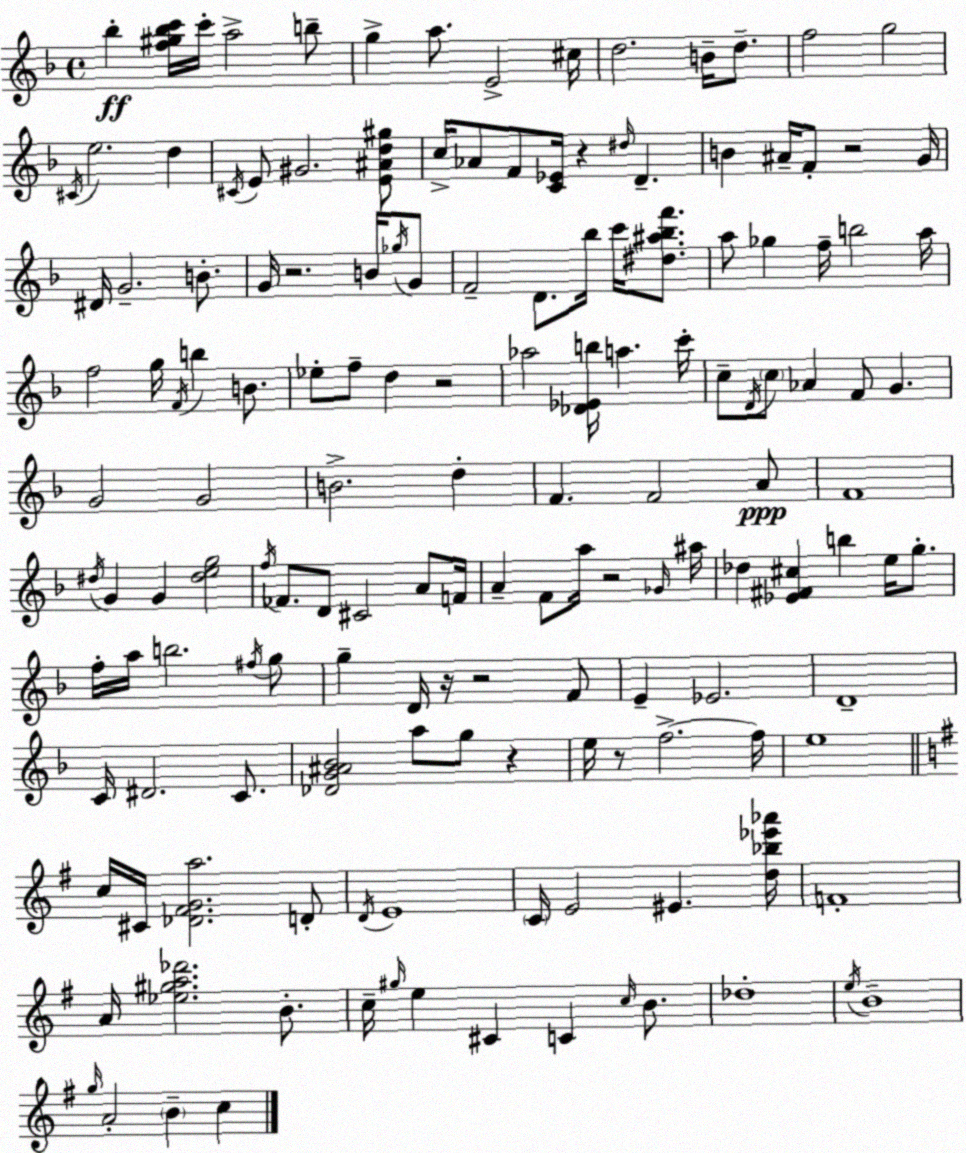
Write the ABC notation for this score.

X:1
T:
M:C
L:1/8
K:F
!ff!.b2 [f^gbc']/2 .c'/2 !accent!a4 !tenuto!=b | !accent!g2 a3/2 !accent!E4 ^c/2 | d6 !tenuto!=B/2 !tenuto!d3/2 | f4 g4 |
{/^C/2} e6 d2 | {/^C/2} E ^G6 [E^Ad^g] | !accent!c/2 _A F [C_E]/2 z2 {^d/2} !tenuto!=D3 | =B2 !tenuto!^A/2 .F z4 G/2 |
^D/2 !tenuto!G6 .=B3/2 | G/2 z6 =B/2 {/_g/2} =G | !tenuto!F4 D3/2 b/2 c'/2 [^d^abf']3/2 | a _g2 !tenuto!f/2 =b4 a/2 |
f4 g/2 {/F/2} =b2 =B3/2 | ._e !tenuto!f d2 z4 | _a4 [_D_E=b]/2 =a3 .c'/2 | !tenuto!c {/D/2} c _A2 F G3 |
G4 G4 | !accent!=B6 .d2 | F3 F4 !ppp!A | F8 |
{/^d/2} G2 G2 [^deg]4 | {/f/2} _F3/2 D ^C4 A =F/2 | !tenuto!A2 F a/2 z4 {_G/2} ^a/2 | _d2 [_E^F^c]2 =b2 =e/2 .g3/2 |
.f/2 a/2 =b6 {/^f/2} g | !tenuto!g2 D/2 z/2 z4 F | !tenuto!E2 _E6 | !tenuto!D8 |
C/2 ^D6 C3/2 | [_DG^AB]4 =a g z2 | e/2 z !accent!f6- f/2 | e8 ||
K:G
c/2 ^C/2 [_DFGa]6 .=D | {/D/2} E8 | C/2 E4 ^E3 [d_b_e'_a']/2 | .=F8 |
A/2 [_e^ga_d']6 .B3/2 | !tenuto!c/2 {^g/2} e2 ^C2 =C2 {=c/2} B3/2 | ._d8 | {/e/2} !tenuto!B8 |
{g/2} .A4 !tenuto!B2 c2 |]